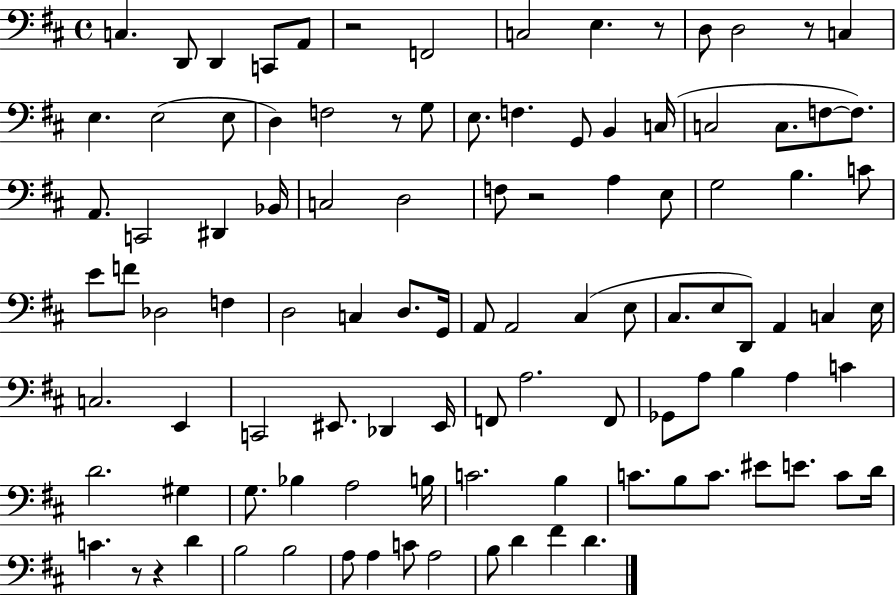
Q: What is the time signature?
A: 4/4